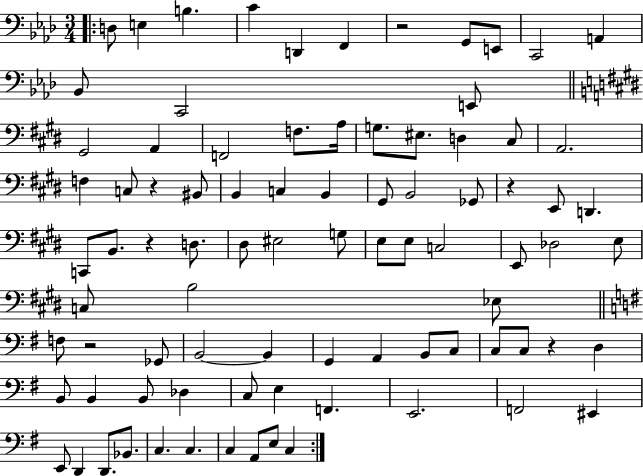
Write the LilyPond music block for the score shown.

{
  \clef bass
  \numericTimeSignature
  \time 3/4
  \key aes \major
  \repeat volta 2 { \bar ".|:" d8 e4 b4. | c'4 d,4 f,4 | r2 g,8 e,8 | c,2 a,4 | \break bes,8 c,2 e,8 | \bar "||" \break \key e \major gis,2 a,4 | f,2 f8. a16 | g8. eis8. d4 cis8 | a,2. | \break f4 c8 r4 bis,8 | b,4 c4 b,4 | gis,8 b,2 ges,8 | r4 e,8 d,4. | \break c,8 b,8. r4 d8. | dis8 eis2 g8 | e8 e8 c2 | e,8 des2 e8 | \break c8 b2 ees8 | \bar "||" \break \key e \minor f8 r2 ges,8 | b,2~ b,4 | g,4 a,4 b,8 c8 | c8 c8 r4 d4 | \break b,8 b,4 b,8 des4 | c8 e4 f,4. | e,2. | f,2 eis,4 | \break e,8 d,4 d,8. bes,8. | c4. c4. | c4 a,8 e8 c4 | }
}